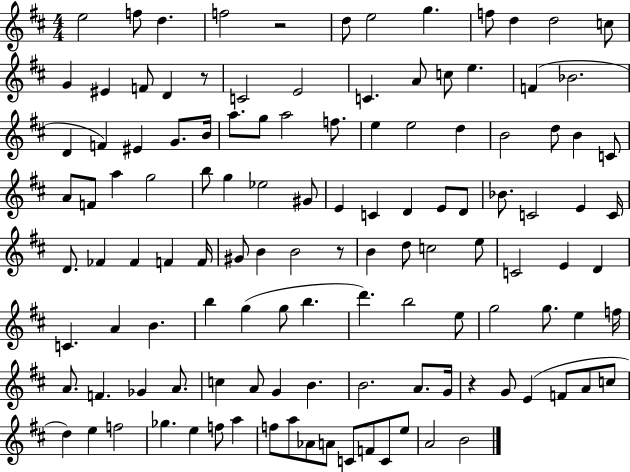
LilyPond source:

{
  \clef treble
  \numericTimeSignature
  \time 4/4
  \key d \major
  e''2 f''8 d''4. | f''2 r2 | d''8 e''2 g''4. | f''8 d''4 d''2 c''8 | \break g'4 eis'4 f'8 d'4 r8 | c'2 e'2 | c'4. a'8 c''8 e''4. | f'4( bes'2. | \break d'4 f'4) eis'4 g'8. b'16 | a''8. g''8 a''2 f''8. | e''4 e''2 d''4 | b'2 d''8 b'4 c'8 | \break a'8 f'8 a''4 g''2 | b''8 g''4 ees''2 gis'8 | e'4 c'4 d'4 e'8 d'8 | bes'8. c'2 e'4 c'16 | \break d'8. fes'4 fes'4 f'4 f'16 | gis'8 b'4 b'2 r8 | b'4 d''8 c''2 e''8 | c'2 e'4 d'4 | \break c'4. a'4 b'4. | b''4 g''4( g''8 b''4. | d'''4.) b''2 e''8 | g''2 g''8. e''4 f''16 | \break a'8. f'4. ges'4 a'8. | c''4 a'8 g'4 b'4. | b'2. a'8. g'16 | r4 g'8 e'4( f'8 a'8 c''8 | \break d''4) e''4 f''2 | ges''4. e''4 f''8 a''4 | f''8 a''8 aes'8 a'8 c'8 f'8 c'8 e''8 | a'2 b'2 | \break \bar "|."
}